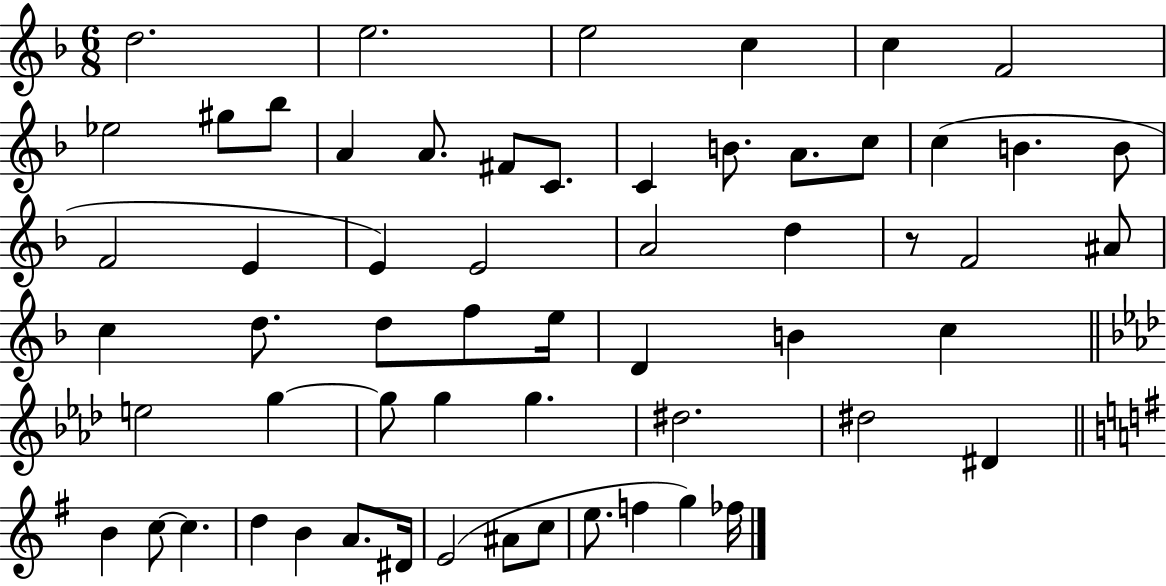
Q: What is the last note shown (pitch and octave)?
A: Fb5